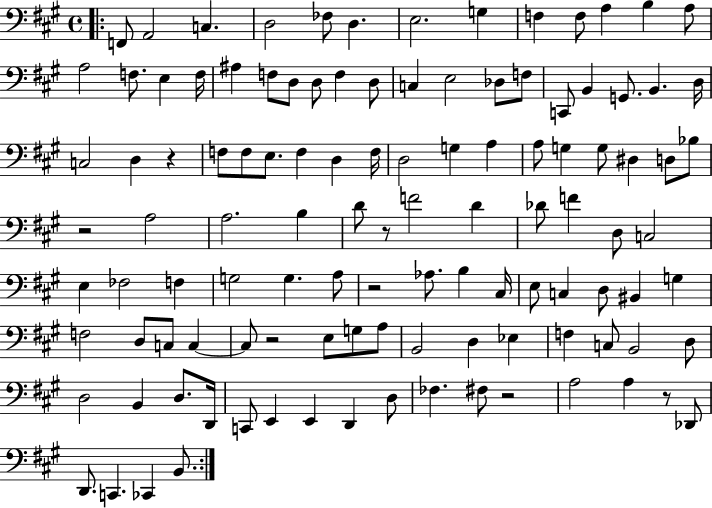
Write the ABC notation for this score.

X:1
T:
M:C
L:1/8
K:A clef=bass
|: =F,, A,,4 =C,3 | D,4 _F, D,3 | E,6 =G,2 | =F,2 =F, A,2 B,2 A, |
A,4 =F,3/2 E,2 =F,/2 | ^A,2 =F, D, D, =F,2 D, | =C,2 E,4 _D, =F, | =C,, B,,2 =G,,3/2 B,,3 D,/2 |
=C,4 D,2 z2 | =F, =F, E,3/2 =F,2 D,2 =F,/2 | D,4 =G,2 A,2 | A, =G,2 =G, ^D,2 =D, _B, |
z4 A,4 | A,6 B,2 | D z =F4 D2 | _D =F2 =D, =C,4 |
E,2 _F,4 =F,2 | =G,4 =G,3 A, | z4 _A,3/2 B,2 C,/2 | E, =C,2 D, ^B,,2 =G,2 |
=F,4 D, =C, =C,2- | =C, z4 E, =G, A, | B,,4 D,2 _E,2 | =F,2 =C, B,,4 D, |
D,4 B,,2 D,3/2 D,,/2 | =C,, E,,2 E,,2 D,,2 D, | _F,3 ^F, z4 | A,4 A,2 z _D,, |
D,,3/2 =C,,3 _C,,2 B,,3/2 :|